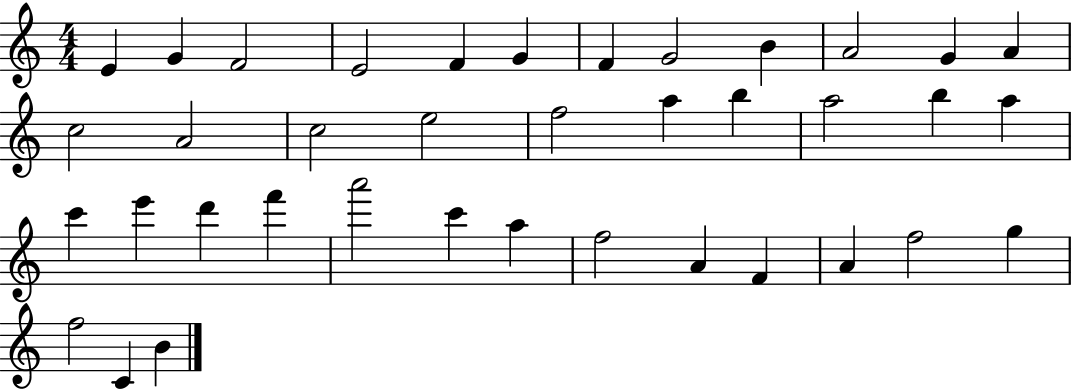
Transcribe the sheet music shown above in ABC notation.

X:1
T:
M:4/4
L:1/8
K:C
E2 G2 F4 | E4 F2 G2 | F2 G4 B2 | A4 G2 A2 |
c4 A4 | c4 e4 | f4 a2 b2 | a4 b2 a2 |
c'2 e'2 d'2 f'2 | a'4 c'2 a2 | f4 A2 F2 | A2 f4 g2 |
f4 C2 B2 |]